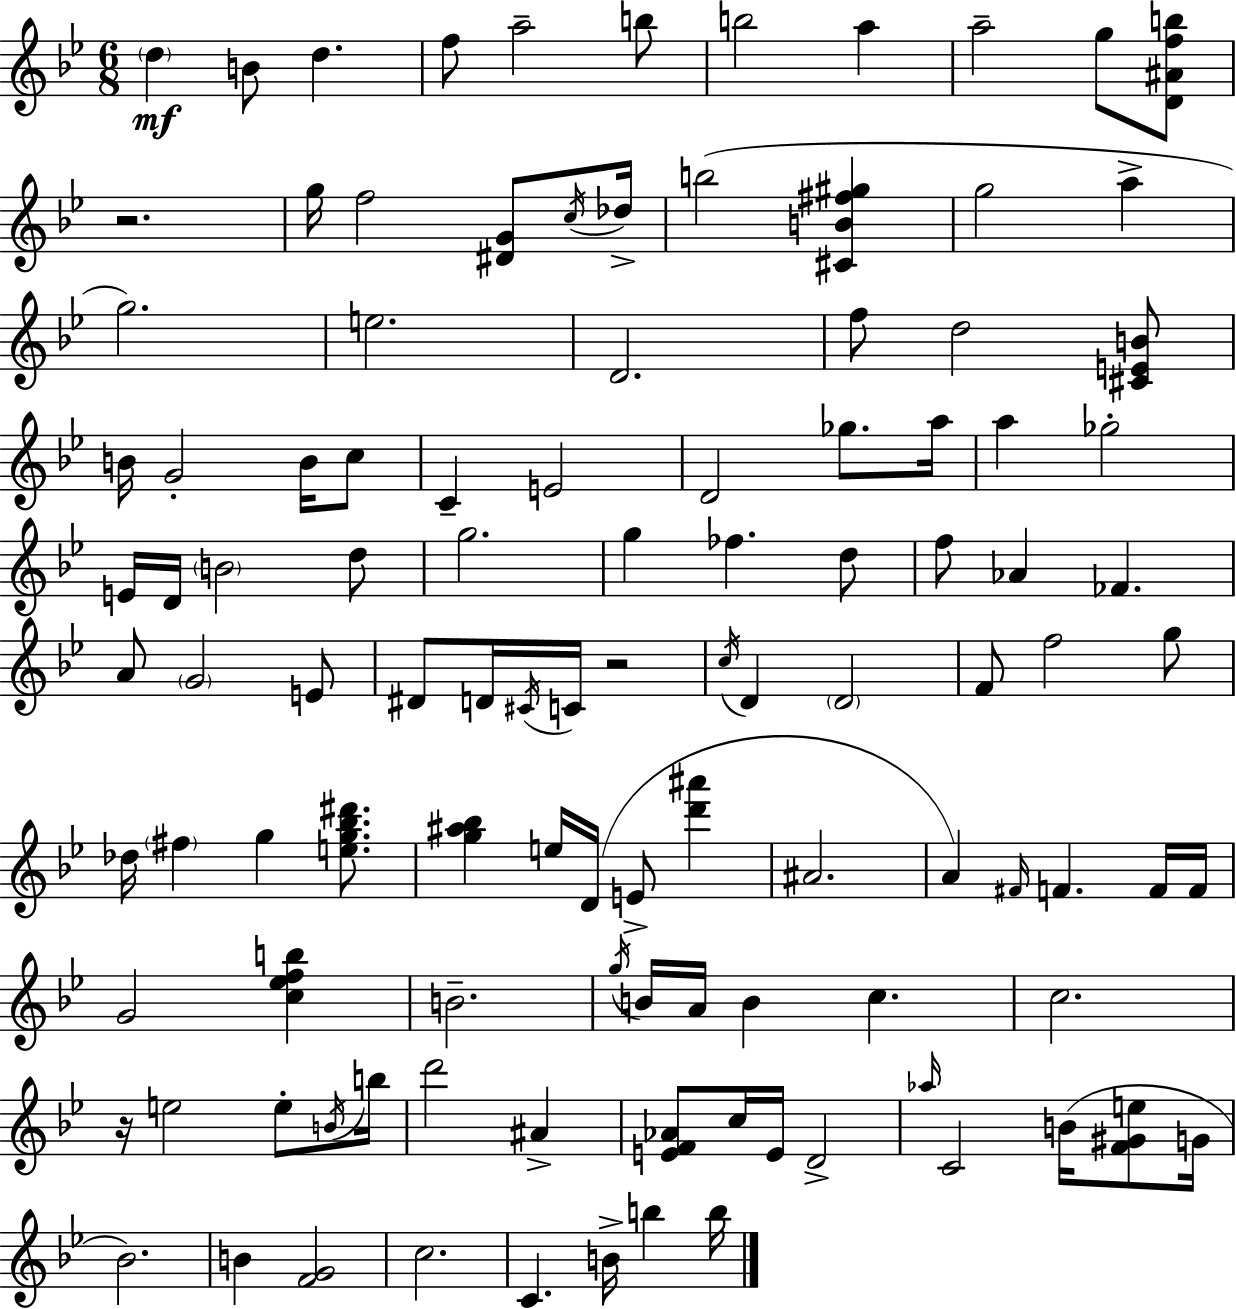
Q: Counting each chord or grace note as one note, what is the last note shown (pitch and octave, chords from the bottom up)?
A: B5